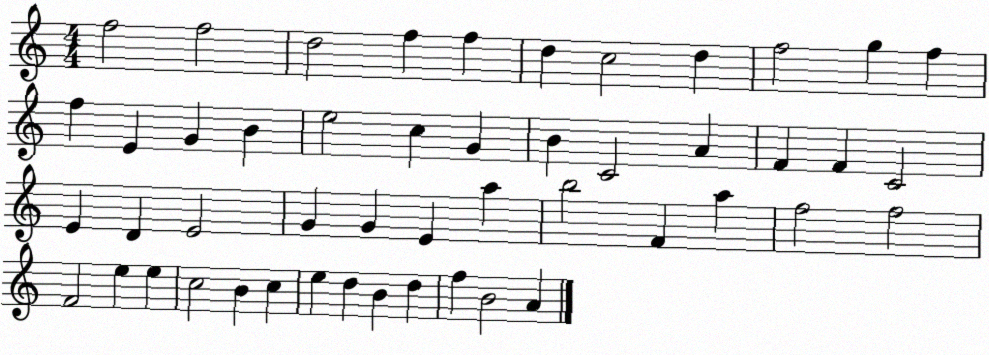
X:1
T:
M:4/4
L:1/8
K:C
f4 f4 | d4 f2 f2 | d2 c4 d2 | f4 g2 f2 |
f2 E2 G2 B2 | e4 c2 G2 | B2 C4 A2 | F2 F2 C4 |
E2 D2 E4 | G2 G2 E2 a2 | b4 F2 a2 | f4 f4 |
F4 e2 e2 | c4 B2 c2 | e2 d2 B2 d2 | f2 B4 A2 |]